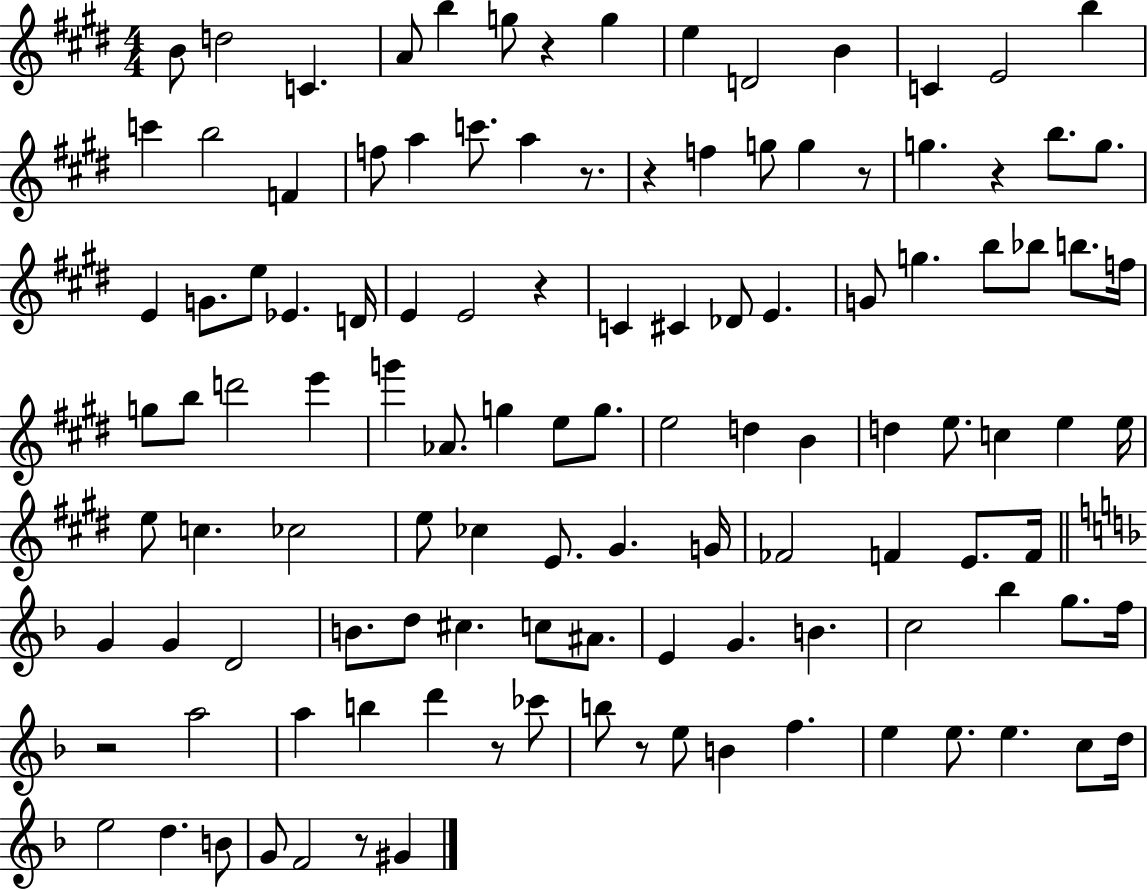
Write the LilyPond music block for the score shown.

{
  \clef treble
  \numericTimeSignature
  \time 4/4
  \key e \major
  b'8 d''2 c'4. | a'8 b''4 g''8 r4 g''4 | e''4 d'2 b'4 | c'4 e'2 b''4 | \break c'''4 b''2 f'4 | f''8 a''4 c'''8. a''4 r8. | r4 f''4 g''8 g''4 r8 | g''4. r4 b''8. g''8. | \break e'4 g'8. e''8 ees'4. d'16 | e'4 e'2 r4 | c'4 cis'4 des'8 e'4. | g'8 g''4. b''8 bes''8 b''8. f''16 | \break g''8 b''8 d'''2 e'''4 | g'''4 aes'8. g''4 e''8 g''8. | e''2 d''4 b'4 | d''4 e''8. c''4 e''4 e''16 | \break e''8 c''4. ces''2 | e''8 ces''4 e'8. gis'4. g'16 | fes'2 f'4 e'8. f'16 | \bar "||" \break \key d \minor g'4 g'4 d'2 | b'8. d''8 cis''4. c''8 ais'8. | e'4 g'4. b'4. | c''2 bes''4 g''8. f''16 | \break r2 a''2 | a''4 b''4 d'''4 r8 ces'''8 | b''8 r8 e''8 b'4 f''4. | e''4 e''8. e''4. c''8 d''16 | \break e''2 d''4. b'8 | g'8 f'2 r8 gis'4 | \bar "|."
}